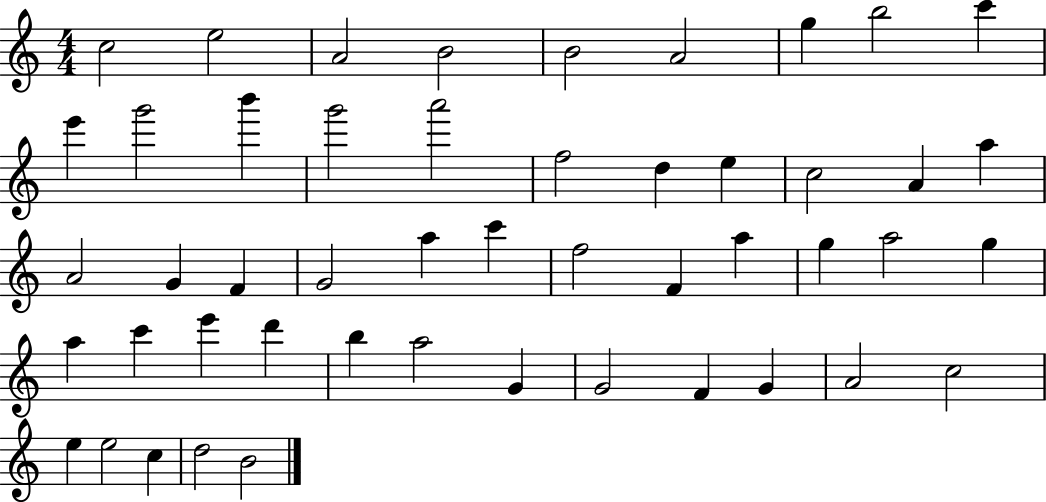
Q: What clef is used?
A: treble